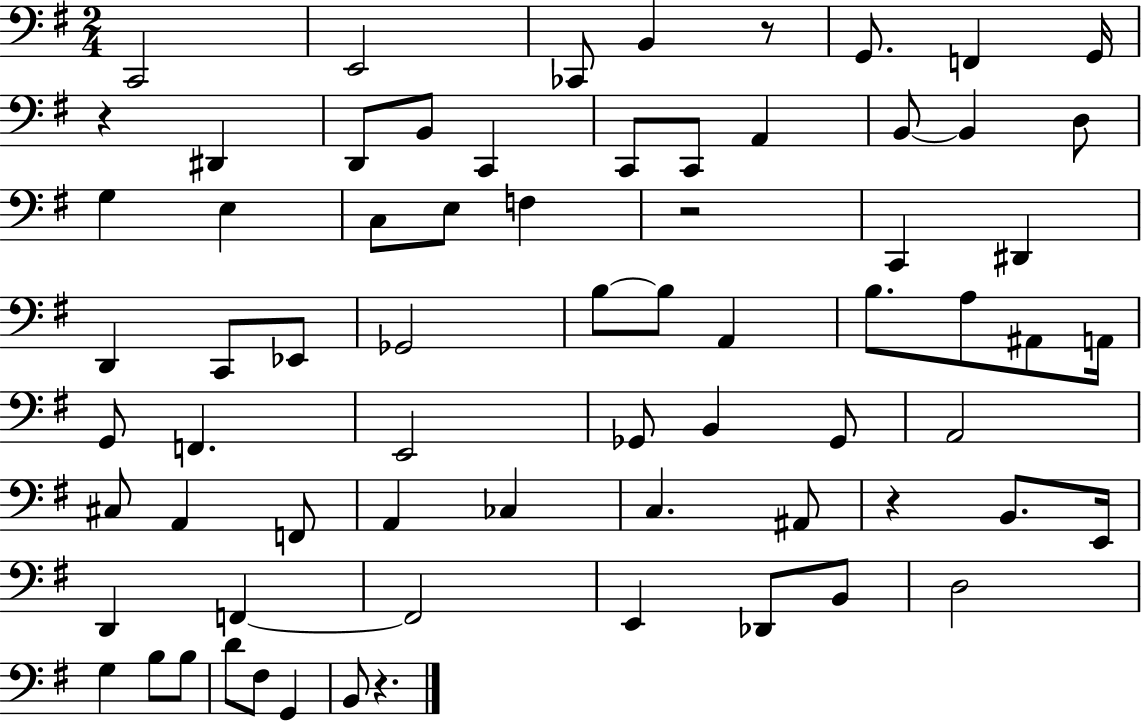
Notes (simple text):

C2/h E2/h Cb2/e B2/q R/e G2/e. F2/q G2/s R/q D#2/q D2/e B2/e C2/q C2/e C2/e A2/q B2/e B2/q D3/e G3/q E3/q C3/e E3/e F3/q R/h C2/q D#2/q D2/q C2/e Eb2/e Gb2/h B3/e B3/e A2/q B3/e. A3/e A#2/e A2/s G2/e F2/q. E2/h Gb2/e B2/q Gb2/e A2/h C#3/e A2/q F2/e A2/q Cb3/q C3/q. A#2/e R/q B2/e. E2/s D2/q F2/q F2/h E2/q Db2/e B2/e D3/h G3/q B3/e B3/e D4/e F#3/e G2/q B2/e R/q.